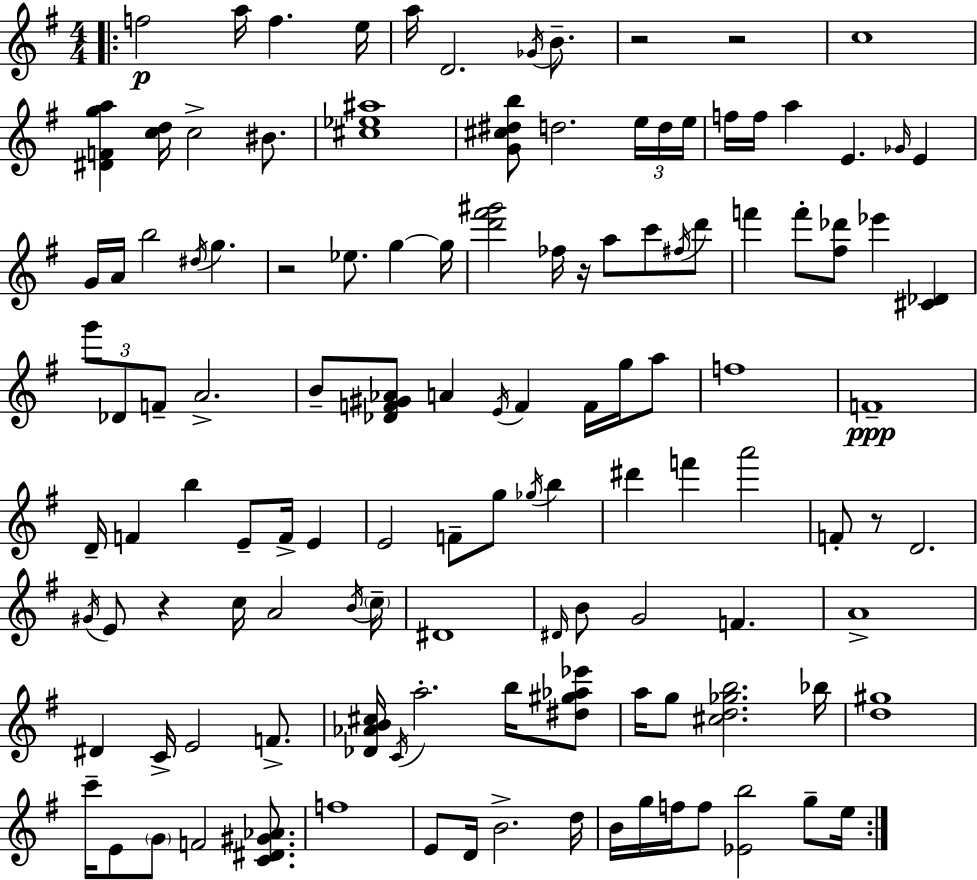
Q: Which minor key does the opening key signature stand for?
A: E minor